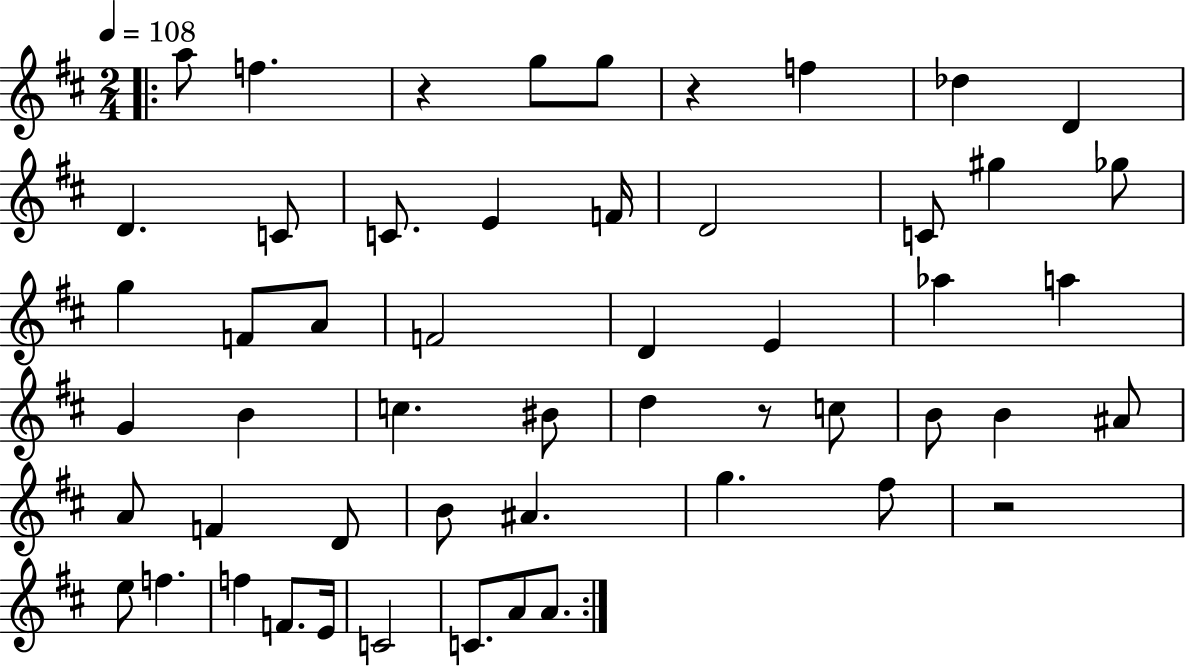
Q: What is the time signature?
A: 2/4